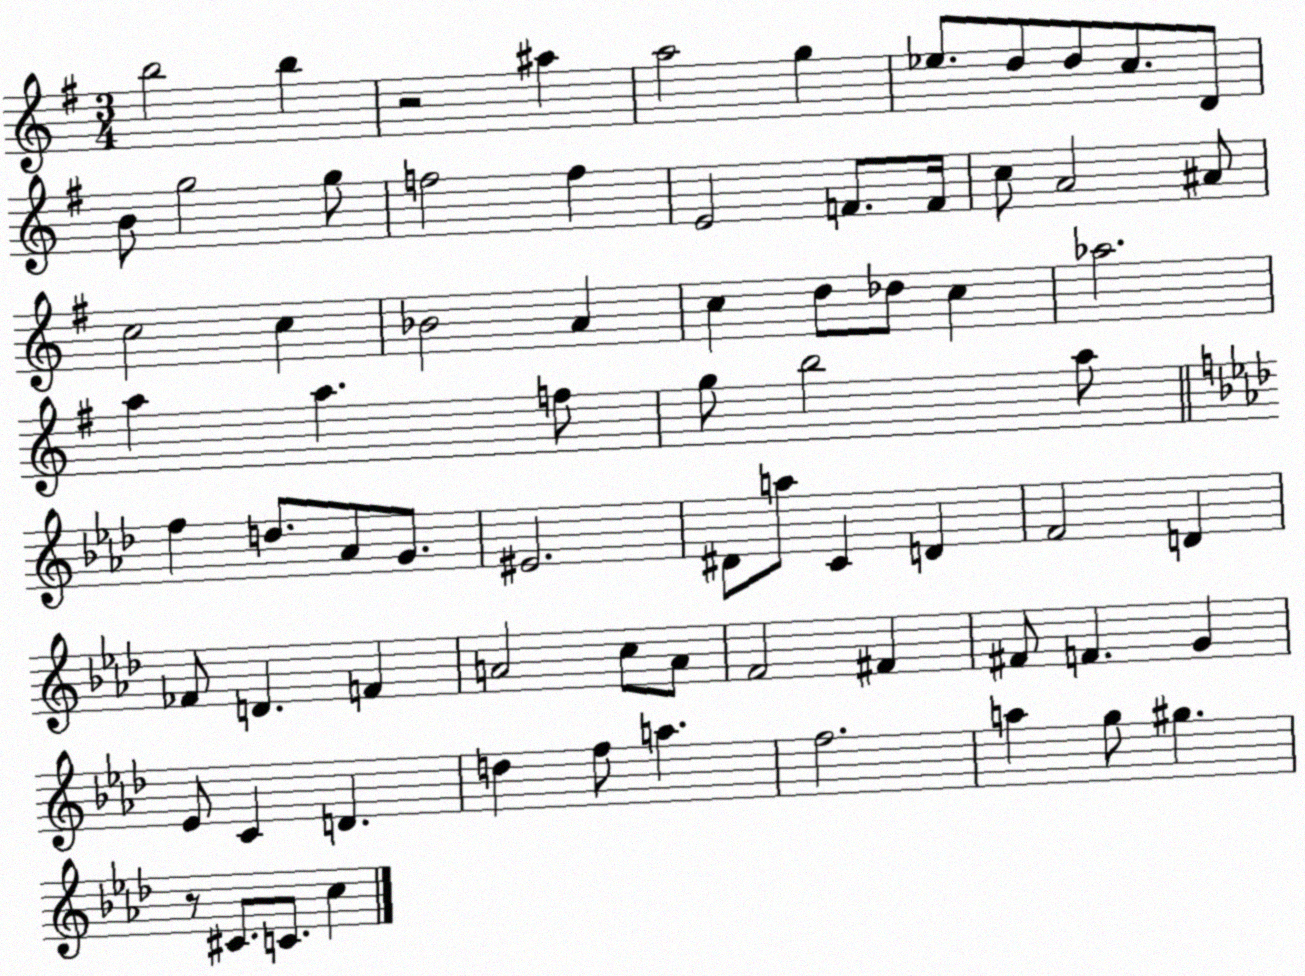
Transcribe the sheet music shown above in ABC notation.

X:1
T:
M:3/4
L:1/8
K:G
b4 b2 | z4 ^a2 | a4 g2 | _e3/2 d d c3/2 D |
B g4 g | =f4 =f2 | E4 =F3/2 =F/2 | c A4 ^A |
c4 c2 | _B4 A2 | c2 d _d c2 | _a6 |
a2 a3 =f | g b4 a ||
K:Ab
f2 =d3/2 A G3/2 | ^E6 | ^D =a C2 =D2 | F4 =D2 |
_F =D3 =F2 | =A4 c =A | F4 ^F2 | ^F =F3 G2 |
E C2 =D3 | =d2 f =a3 | f6 | =a2 g ^g3 |
z ^C3/2 =C3/2 =c2 |]